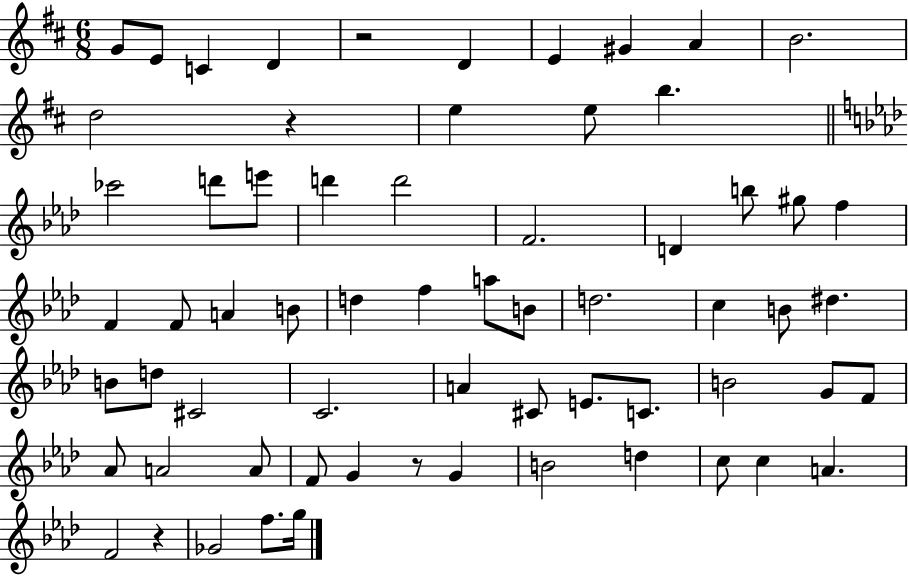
X:1
T:
M:6/8
L:1/8
K:D
G E =C2 D2 | z4 D2 | E2 ^G2 A2 | B6 |
d4 z2 | e2 e b3 ||
K:Fm
_c'4 =d' =e' | =d'2 =d'4 | F6 | =D2 =b ^g f2 |
F2 F =A2 =B | =d2 f2 =a =B | =d6 | c2 =B ^d3 |
=B =d ^C4 | C6 | =A2 ^C =E3/2 =C3/2 | =B4 G F |
A =A4 =A | F G2 z G2 | =B4 =d2 | c c2 =A3 |
F4 z2 | _G4 f3/2 =g/2 |]